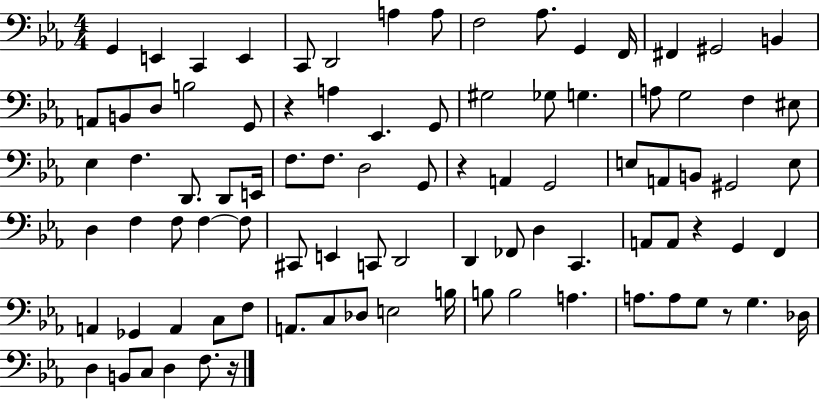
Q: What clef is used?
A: bass